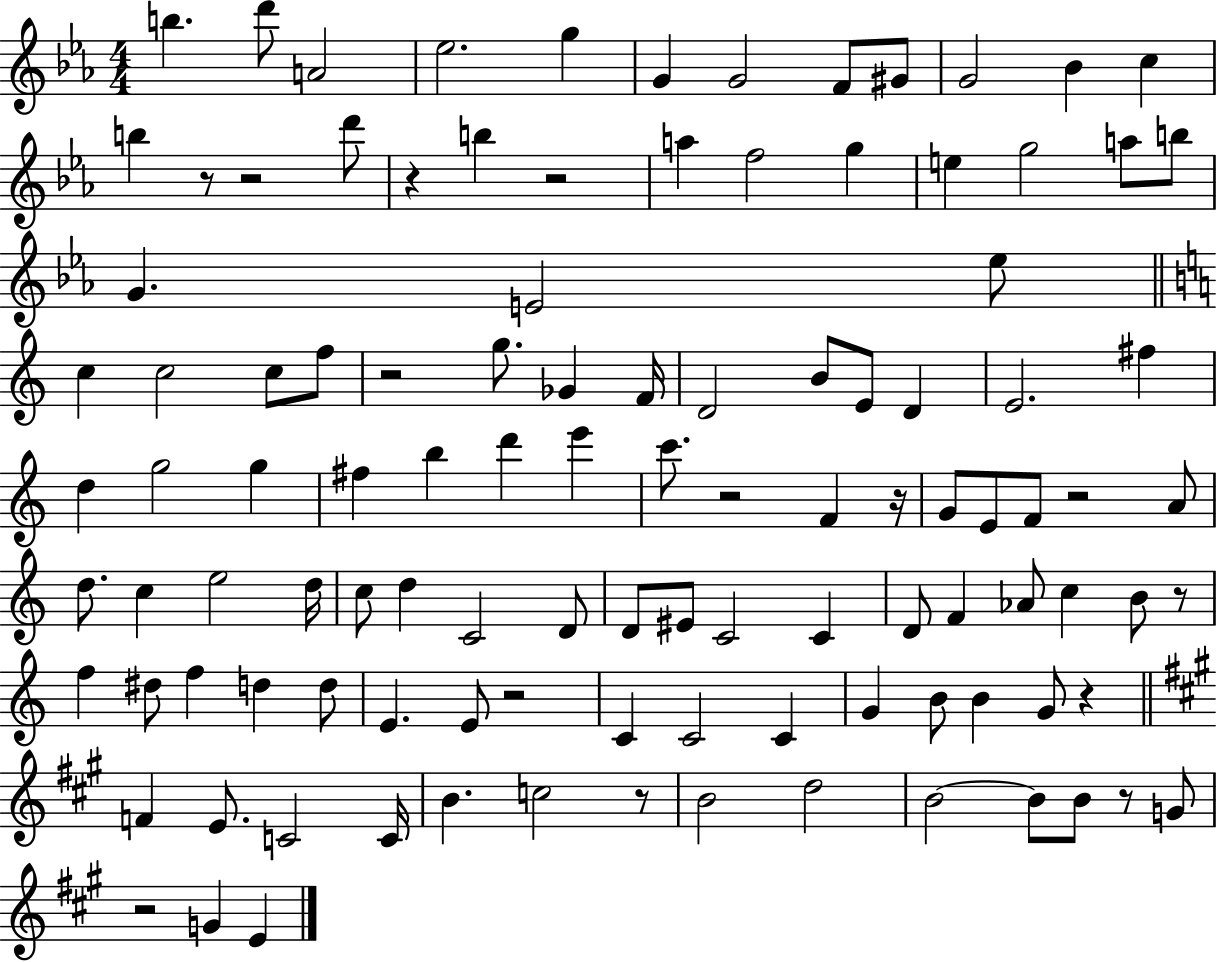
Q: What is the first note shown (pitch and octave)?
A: B5